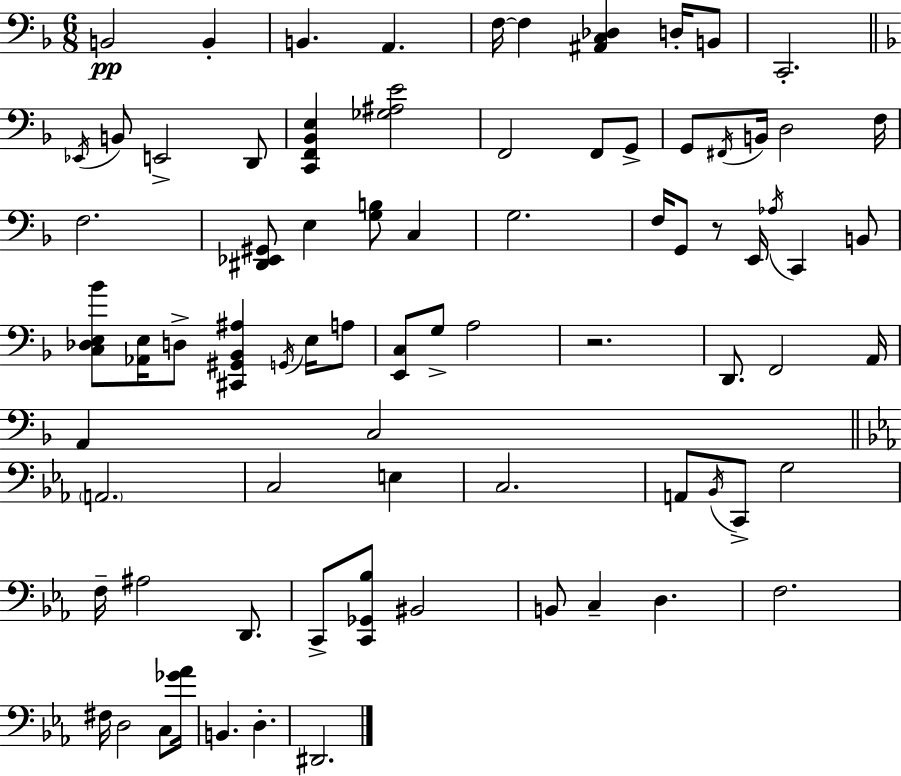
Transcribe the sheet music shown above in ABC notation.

X:1
T:
M:6/8
L:1/8
K:Dm clef=bass
!pp!=B,,4 .=B,,2 | =B,,3 A,,3 | F,/2- F,2 [^A,,C,_D,]2 .=D,/2 =B,, | .C,,6 ||
K:Dm clef=bass
{/_E,,/2} =B,, !accent!=E,,4 D,, | [C,,F,,B,,E,]2 [_G,^A,E]4 | F,,4 F,, !accent!G,, | G,, {/^F,,/2} =B,,/2 D,4 =F,/2 |
F,6 | [^D,,_E,,^G,,] =E,2 [=G,=B,] C,2 | G,6 | F,/2 G,, z E,,/2 {/_A,/2} C,,2 =B,, |
[C,_D,E,B] [_A,,E,]/2 !accent!=D, [^C,,^G,,B,,^A,]2 {/=G,,/2} E,/2 =A, | [E,,C,] !accent!G, A,4 | z6 | D,,3/2 F,,4 A,,/2 |
A,,2 C,4 ||
K:Eb clef=bass
=A,,6 | C,4 =E,2 | C,6 | =A,, {/B,,/2} !accent!C,, G,4 |
!tenuto!F,/2 ^A,4 D,,3/2 | !accent!C,, [C,,_G,,B,] ^B,,4 | =B,, !tenuto!C,2 D,3 | F,6 |
^F,/2 D,4 C, [_GA]/2 | =B,,3 .D,3 | ^D,,6 |]